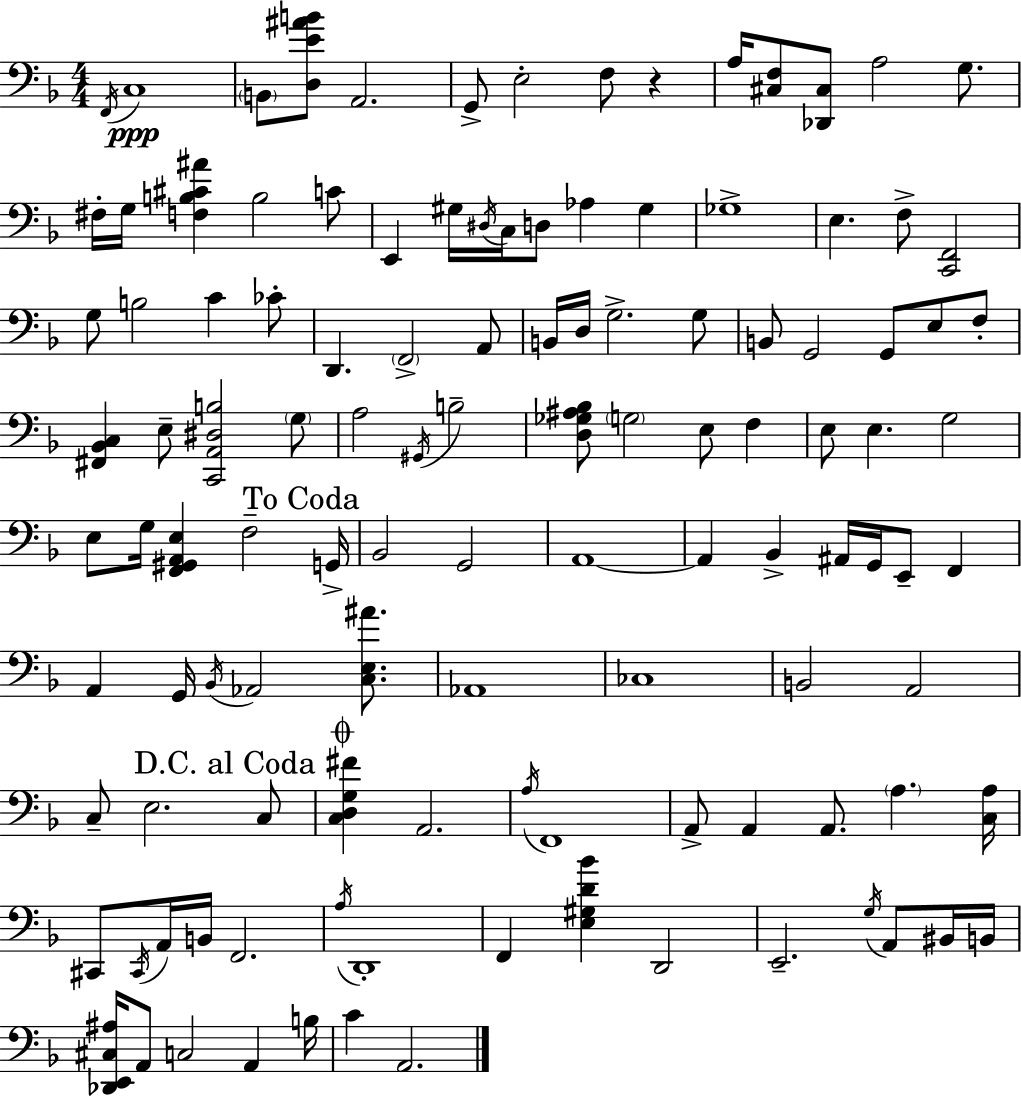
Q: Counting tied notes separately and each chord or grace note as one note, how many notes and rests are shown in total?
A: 117